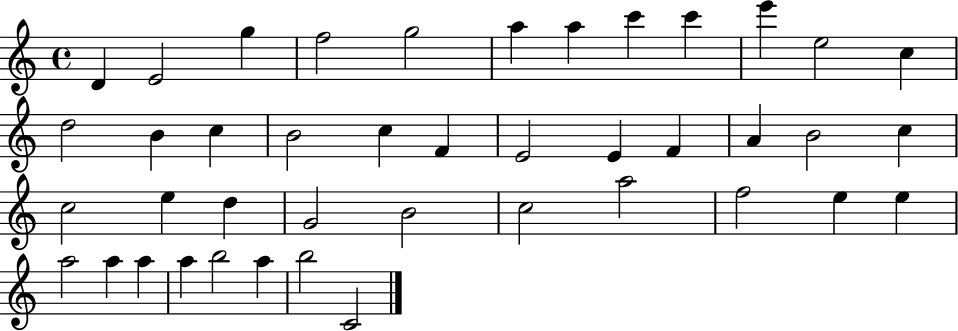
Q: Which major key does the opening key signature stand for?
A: C major